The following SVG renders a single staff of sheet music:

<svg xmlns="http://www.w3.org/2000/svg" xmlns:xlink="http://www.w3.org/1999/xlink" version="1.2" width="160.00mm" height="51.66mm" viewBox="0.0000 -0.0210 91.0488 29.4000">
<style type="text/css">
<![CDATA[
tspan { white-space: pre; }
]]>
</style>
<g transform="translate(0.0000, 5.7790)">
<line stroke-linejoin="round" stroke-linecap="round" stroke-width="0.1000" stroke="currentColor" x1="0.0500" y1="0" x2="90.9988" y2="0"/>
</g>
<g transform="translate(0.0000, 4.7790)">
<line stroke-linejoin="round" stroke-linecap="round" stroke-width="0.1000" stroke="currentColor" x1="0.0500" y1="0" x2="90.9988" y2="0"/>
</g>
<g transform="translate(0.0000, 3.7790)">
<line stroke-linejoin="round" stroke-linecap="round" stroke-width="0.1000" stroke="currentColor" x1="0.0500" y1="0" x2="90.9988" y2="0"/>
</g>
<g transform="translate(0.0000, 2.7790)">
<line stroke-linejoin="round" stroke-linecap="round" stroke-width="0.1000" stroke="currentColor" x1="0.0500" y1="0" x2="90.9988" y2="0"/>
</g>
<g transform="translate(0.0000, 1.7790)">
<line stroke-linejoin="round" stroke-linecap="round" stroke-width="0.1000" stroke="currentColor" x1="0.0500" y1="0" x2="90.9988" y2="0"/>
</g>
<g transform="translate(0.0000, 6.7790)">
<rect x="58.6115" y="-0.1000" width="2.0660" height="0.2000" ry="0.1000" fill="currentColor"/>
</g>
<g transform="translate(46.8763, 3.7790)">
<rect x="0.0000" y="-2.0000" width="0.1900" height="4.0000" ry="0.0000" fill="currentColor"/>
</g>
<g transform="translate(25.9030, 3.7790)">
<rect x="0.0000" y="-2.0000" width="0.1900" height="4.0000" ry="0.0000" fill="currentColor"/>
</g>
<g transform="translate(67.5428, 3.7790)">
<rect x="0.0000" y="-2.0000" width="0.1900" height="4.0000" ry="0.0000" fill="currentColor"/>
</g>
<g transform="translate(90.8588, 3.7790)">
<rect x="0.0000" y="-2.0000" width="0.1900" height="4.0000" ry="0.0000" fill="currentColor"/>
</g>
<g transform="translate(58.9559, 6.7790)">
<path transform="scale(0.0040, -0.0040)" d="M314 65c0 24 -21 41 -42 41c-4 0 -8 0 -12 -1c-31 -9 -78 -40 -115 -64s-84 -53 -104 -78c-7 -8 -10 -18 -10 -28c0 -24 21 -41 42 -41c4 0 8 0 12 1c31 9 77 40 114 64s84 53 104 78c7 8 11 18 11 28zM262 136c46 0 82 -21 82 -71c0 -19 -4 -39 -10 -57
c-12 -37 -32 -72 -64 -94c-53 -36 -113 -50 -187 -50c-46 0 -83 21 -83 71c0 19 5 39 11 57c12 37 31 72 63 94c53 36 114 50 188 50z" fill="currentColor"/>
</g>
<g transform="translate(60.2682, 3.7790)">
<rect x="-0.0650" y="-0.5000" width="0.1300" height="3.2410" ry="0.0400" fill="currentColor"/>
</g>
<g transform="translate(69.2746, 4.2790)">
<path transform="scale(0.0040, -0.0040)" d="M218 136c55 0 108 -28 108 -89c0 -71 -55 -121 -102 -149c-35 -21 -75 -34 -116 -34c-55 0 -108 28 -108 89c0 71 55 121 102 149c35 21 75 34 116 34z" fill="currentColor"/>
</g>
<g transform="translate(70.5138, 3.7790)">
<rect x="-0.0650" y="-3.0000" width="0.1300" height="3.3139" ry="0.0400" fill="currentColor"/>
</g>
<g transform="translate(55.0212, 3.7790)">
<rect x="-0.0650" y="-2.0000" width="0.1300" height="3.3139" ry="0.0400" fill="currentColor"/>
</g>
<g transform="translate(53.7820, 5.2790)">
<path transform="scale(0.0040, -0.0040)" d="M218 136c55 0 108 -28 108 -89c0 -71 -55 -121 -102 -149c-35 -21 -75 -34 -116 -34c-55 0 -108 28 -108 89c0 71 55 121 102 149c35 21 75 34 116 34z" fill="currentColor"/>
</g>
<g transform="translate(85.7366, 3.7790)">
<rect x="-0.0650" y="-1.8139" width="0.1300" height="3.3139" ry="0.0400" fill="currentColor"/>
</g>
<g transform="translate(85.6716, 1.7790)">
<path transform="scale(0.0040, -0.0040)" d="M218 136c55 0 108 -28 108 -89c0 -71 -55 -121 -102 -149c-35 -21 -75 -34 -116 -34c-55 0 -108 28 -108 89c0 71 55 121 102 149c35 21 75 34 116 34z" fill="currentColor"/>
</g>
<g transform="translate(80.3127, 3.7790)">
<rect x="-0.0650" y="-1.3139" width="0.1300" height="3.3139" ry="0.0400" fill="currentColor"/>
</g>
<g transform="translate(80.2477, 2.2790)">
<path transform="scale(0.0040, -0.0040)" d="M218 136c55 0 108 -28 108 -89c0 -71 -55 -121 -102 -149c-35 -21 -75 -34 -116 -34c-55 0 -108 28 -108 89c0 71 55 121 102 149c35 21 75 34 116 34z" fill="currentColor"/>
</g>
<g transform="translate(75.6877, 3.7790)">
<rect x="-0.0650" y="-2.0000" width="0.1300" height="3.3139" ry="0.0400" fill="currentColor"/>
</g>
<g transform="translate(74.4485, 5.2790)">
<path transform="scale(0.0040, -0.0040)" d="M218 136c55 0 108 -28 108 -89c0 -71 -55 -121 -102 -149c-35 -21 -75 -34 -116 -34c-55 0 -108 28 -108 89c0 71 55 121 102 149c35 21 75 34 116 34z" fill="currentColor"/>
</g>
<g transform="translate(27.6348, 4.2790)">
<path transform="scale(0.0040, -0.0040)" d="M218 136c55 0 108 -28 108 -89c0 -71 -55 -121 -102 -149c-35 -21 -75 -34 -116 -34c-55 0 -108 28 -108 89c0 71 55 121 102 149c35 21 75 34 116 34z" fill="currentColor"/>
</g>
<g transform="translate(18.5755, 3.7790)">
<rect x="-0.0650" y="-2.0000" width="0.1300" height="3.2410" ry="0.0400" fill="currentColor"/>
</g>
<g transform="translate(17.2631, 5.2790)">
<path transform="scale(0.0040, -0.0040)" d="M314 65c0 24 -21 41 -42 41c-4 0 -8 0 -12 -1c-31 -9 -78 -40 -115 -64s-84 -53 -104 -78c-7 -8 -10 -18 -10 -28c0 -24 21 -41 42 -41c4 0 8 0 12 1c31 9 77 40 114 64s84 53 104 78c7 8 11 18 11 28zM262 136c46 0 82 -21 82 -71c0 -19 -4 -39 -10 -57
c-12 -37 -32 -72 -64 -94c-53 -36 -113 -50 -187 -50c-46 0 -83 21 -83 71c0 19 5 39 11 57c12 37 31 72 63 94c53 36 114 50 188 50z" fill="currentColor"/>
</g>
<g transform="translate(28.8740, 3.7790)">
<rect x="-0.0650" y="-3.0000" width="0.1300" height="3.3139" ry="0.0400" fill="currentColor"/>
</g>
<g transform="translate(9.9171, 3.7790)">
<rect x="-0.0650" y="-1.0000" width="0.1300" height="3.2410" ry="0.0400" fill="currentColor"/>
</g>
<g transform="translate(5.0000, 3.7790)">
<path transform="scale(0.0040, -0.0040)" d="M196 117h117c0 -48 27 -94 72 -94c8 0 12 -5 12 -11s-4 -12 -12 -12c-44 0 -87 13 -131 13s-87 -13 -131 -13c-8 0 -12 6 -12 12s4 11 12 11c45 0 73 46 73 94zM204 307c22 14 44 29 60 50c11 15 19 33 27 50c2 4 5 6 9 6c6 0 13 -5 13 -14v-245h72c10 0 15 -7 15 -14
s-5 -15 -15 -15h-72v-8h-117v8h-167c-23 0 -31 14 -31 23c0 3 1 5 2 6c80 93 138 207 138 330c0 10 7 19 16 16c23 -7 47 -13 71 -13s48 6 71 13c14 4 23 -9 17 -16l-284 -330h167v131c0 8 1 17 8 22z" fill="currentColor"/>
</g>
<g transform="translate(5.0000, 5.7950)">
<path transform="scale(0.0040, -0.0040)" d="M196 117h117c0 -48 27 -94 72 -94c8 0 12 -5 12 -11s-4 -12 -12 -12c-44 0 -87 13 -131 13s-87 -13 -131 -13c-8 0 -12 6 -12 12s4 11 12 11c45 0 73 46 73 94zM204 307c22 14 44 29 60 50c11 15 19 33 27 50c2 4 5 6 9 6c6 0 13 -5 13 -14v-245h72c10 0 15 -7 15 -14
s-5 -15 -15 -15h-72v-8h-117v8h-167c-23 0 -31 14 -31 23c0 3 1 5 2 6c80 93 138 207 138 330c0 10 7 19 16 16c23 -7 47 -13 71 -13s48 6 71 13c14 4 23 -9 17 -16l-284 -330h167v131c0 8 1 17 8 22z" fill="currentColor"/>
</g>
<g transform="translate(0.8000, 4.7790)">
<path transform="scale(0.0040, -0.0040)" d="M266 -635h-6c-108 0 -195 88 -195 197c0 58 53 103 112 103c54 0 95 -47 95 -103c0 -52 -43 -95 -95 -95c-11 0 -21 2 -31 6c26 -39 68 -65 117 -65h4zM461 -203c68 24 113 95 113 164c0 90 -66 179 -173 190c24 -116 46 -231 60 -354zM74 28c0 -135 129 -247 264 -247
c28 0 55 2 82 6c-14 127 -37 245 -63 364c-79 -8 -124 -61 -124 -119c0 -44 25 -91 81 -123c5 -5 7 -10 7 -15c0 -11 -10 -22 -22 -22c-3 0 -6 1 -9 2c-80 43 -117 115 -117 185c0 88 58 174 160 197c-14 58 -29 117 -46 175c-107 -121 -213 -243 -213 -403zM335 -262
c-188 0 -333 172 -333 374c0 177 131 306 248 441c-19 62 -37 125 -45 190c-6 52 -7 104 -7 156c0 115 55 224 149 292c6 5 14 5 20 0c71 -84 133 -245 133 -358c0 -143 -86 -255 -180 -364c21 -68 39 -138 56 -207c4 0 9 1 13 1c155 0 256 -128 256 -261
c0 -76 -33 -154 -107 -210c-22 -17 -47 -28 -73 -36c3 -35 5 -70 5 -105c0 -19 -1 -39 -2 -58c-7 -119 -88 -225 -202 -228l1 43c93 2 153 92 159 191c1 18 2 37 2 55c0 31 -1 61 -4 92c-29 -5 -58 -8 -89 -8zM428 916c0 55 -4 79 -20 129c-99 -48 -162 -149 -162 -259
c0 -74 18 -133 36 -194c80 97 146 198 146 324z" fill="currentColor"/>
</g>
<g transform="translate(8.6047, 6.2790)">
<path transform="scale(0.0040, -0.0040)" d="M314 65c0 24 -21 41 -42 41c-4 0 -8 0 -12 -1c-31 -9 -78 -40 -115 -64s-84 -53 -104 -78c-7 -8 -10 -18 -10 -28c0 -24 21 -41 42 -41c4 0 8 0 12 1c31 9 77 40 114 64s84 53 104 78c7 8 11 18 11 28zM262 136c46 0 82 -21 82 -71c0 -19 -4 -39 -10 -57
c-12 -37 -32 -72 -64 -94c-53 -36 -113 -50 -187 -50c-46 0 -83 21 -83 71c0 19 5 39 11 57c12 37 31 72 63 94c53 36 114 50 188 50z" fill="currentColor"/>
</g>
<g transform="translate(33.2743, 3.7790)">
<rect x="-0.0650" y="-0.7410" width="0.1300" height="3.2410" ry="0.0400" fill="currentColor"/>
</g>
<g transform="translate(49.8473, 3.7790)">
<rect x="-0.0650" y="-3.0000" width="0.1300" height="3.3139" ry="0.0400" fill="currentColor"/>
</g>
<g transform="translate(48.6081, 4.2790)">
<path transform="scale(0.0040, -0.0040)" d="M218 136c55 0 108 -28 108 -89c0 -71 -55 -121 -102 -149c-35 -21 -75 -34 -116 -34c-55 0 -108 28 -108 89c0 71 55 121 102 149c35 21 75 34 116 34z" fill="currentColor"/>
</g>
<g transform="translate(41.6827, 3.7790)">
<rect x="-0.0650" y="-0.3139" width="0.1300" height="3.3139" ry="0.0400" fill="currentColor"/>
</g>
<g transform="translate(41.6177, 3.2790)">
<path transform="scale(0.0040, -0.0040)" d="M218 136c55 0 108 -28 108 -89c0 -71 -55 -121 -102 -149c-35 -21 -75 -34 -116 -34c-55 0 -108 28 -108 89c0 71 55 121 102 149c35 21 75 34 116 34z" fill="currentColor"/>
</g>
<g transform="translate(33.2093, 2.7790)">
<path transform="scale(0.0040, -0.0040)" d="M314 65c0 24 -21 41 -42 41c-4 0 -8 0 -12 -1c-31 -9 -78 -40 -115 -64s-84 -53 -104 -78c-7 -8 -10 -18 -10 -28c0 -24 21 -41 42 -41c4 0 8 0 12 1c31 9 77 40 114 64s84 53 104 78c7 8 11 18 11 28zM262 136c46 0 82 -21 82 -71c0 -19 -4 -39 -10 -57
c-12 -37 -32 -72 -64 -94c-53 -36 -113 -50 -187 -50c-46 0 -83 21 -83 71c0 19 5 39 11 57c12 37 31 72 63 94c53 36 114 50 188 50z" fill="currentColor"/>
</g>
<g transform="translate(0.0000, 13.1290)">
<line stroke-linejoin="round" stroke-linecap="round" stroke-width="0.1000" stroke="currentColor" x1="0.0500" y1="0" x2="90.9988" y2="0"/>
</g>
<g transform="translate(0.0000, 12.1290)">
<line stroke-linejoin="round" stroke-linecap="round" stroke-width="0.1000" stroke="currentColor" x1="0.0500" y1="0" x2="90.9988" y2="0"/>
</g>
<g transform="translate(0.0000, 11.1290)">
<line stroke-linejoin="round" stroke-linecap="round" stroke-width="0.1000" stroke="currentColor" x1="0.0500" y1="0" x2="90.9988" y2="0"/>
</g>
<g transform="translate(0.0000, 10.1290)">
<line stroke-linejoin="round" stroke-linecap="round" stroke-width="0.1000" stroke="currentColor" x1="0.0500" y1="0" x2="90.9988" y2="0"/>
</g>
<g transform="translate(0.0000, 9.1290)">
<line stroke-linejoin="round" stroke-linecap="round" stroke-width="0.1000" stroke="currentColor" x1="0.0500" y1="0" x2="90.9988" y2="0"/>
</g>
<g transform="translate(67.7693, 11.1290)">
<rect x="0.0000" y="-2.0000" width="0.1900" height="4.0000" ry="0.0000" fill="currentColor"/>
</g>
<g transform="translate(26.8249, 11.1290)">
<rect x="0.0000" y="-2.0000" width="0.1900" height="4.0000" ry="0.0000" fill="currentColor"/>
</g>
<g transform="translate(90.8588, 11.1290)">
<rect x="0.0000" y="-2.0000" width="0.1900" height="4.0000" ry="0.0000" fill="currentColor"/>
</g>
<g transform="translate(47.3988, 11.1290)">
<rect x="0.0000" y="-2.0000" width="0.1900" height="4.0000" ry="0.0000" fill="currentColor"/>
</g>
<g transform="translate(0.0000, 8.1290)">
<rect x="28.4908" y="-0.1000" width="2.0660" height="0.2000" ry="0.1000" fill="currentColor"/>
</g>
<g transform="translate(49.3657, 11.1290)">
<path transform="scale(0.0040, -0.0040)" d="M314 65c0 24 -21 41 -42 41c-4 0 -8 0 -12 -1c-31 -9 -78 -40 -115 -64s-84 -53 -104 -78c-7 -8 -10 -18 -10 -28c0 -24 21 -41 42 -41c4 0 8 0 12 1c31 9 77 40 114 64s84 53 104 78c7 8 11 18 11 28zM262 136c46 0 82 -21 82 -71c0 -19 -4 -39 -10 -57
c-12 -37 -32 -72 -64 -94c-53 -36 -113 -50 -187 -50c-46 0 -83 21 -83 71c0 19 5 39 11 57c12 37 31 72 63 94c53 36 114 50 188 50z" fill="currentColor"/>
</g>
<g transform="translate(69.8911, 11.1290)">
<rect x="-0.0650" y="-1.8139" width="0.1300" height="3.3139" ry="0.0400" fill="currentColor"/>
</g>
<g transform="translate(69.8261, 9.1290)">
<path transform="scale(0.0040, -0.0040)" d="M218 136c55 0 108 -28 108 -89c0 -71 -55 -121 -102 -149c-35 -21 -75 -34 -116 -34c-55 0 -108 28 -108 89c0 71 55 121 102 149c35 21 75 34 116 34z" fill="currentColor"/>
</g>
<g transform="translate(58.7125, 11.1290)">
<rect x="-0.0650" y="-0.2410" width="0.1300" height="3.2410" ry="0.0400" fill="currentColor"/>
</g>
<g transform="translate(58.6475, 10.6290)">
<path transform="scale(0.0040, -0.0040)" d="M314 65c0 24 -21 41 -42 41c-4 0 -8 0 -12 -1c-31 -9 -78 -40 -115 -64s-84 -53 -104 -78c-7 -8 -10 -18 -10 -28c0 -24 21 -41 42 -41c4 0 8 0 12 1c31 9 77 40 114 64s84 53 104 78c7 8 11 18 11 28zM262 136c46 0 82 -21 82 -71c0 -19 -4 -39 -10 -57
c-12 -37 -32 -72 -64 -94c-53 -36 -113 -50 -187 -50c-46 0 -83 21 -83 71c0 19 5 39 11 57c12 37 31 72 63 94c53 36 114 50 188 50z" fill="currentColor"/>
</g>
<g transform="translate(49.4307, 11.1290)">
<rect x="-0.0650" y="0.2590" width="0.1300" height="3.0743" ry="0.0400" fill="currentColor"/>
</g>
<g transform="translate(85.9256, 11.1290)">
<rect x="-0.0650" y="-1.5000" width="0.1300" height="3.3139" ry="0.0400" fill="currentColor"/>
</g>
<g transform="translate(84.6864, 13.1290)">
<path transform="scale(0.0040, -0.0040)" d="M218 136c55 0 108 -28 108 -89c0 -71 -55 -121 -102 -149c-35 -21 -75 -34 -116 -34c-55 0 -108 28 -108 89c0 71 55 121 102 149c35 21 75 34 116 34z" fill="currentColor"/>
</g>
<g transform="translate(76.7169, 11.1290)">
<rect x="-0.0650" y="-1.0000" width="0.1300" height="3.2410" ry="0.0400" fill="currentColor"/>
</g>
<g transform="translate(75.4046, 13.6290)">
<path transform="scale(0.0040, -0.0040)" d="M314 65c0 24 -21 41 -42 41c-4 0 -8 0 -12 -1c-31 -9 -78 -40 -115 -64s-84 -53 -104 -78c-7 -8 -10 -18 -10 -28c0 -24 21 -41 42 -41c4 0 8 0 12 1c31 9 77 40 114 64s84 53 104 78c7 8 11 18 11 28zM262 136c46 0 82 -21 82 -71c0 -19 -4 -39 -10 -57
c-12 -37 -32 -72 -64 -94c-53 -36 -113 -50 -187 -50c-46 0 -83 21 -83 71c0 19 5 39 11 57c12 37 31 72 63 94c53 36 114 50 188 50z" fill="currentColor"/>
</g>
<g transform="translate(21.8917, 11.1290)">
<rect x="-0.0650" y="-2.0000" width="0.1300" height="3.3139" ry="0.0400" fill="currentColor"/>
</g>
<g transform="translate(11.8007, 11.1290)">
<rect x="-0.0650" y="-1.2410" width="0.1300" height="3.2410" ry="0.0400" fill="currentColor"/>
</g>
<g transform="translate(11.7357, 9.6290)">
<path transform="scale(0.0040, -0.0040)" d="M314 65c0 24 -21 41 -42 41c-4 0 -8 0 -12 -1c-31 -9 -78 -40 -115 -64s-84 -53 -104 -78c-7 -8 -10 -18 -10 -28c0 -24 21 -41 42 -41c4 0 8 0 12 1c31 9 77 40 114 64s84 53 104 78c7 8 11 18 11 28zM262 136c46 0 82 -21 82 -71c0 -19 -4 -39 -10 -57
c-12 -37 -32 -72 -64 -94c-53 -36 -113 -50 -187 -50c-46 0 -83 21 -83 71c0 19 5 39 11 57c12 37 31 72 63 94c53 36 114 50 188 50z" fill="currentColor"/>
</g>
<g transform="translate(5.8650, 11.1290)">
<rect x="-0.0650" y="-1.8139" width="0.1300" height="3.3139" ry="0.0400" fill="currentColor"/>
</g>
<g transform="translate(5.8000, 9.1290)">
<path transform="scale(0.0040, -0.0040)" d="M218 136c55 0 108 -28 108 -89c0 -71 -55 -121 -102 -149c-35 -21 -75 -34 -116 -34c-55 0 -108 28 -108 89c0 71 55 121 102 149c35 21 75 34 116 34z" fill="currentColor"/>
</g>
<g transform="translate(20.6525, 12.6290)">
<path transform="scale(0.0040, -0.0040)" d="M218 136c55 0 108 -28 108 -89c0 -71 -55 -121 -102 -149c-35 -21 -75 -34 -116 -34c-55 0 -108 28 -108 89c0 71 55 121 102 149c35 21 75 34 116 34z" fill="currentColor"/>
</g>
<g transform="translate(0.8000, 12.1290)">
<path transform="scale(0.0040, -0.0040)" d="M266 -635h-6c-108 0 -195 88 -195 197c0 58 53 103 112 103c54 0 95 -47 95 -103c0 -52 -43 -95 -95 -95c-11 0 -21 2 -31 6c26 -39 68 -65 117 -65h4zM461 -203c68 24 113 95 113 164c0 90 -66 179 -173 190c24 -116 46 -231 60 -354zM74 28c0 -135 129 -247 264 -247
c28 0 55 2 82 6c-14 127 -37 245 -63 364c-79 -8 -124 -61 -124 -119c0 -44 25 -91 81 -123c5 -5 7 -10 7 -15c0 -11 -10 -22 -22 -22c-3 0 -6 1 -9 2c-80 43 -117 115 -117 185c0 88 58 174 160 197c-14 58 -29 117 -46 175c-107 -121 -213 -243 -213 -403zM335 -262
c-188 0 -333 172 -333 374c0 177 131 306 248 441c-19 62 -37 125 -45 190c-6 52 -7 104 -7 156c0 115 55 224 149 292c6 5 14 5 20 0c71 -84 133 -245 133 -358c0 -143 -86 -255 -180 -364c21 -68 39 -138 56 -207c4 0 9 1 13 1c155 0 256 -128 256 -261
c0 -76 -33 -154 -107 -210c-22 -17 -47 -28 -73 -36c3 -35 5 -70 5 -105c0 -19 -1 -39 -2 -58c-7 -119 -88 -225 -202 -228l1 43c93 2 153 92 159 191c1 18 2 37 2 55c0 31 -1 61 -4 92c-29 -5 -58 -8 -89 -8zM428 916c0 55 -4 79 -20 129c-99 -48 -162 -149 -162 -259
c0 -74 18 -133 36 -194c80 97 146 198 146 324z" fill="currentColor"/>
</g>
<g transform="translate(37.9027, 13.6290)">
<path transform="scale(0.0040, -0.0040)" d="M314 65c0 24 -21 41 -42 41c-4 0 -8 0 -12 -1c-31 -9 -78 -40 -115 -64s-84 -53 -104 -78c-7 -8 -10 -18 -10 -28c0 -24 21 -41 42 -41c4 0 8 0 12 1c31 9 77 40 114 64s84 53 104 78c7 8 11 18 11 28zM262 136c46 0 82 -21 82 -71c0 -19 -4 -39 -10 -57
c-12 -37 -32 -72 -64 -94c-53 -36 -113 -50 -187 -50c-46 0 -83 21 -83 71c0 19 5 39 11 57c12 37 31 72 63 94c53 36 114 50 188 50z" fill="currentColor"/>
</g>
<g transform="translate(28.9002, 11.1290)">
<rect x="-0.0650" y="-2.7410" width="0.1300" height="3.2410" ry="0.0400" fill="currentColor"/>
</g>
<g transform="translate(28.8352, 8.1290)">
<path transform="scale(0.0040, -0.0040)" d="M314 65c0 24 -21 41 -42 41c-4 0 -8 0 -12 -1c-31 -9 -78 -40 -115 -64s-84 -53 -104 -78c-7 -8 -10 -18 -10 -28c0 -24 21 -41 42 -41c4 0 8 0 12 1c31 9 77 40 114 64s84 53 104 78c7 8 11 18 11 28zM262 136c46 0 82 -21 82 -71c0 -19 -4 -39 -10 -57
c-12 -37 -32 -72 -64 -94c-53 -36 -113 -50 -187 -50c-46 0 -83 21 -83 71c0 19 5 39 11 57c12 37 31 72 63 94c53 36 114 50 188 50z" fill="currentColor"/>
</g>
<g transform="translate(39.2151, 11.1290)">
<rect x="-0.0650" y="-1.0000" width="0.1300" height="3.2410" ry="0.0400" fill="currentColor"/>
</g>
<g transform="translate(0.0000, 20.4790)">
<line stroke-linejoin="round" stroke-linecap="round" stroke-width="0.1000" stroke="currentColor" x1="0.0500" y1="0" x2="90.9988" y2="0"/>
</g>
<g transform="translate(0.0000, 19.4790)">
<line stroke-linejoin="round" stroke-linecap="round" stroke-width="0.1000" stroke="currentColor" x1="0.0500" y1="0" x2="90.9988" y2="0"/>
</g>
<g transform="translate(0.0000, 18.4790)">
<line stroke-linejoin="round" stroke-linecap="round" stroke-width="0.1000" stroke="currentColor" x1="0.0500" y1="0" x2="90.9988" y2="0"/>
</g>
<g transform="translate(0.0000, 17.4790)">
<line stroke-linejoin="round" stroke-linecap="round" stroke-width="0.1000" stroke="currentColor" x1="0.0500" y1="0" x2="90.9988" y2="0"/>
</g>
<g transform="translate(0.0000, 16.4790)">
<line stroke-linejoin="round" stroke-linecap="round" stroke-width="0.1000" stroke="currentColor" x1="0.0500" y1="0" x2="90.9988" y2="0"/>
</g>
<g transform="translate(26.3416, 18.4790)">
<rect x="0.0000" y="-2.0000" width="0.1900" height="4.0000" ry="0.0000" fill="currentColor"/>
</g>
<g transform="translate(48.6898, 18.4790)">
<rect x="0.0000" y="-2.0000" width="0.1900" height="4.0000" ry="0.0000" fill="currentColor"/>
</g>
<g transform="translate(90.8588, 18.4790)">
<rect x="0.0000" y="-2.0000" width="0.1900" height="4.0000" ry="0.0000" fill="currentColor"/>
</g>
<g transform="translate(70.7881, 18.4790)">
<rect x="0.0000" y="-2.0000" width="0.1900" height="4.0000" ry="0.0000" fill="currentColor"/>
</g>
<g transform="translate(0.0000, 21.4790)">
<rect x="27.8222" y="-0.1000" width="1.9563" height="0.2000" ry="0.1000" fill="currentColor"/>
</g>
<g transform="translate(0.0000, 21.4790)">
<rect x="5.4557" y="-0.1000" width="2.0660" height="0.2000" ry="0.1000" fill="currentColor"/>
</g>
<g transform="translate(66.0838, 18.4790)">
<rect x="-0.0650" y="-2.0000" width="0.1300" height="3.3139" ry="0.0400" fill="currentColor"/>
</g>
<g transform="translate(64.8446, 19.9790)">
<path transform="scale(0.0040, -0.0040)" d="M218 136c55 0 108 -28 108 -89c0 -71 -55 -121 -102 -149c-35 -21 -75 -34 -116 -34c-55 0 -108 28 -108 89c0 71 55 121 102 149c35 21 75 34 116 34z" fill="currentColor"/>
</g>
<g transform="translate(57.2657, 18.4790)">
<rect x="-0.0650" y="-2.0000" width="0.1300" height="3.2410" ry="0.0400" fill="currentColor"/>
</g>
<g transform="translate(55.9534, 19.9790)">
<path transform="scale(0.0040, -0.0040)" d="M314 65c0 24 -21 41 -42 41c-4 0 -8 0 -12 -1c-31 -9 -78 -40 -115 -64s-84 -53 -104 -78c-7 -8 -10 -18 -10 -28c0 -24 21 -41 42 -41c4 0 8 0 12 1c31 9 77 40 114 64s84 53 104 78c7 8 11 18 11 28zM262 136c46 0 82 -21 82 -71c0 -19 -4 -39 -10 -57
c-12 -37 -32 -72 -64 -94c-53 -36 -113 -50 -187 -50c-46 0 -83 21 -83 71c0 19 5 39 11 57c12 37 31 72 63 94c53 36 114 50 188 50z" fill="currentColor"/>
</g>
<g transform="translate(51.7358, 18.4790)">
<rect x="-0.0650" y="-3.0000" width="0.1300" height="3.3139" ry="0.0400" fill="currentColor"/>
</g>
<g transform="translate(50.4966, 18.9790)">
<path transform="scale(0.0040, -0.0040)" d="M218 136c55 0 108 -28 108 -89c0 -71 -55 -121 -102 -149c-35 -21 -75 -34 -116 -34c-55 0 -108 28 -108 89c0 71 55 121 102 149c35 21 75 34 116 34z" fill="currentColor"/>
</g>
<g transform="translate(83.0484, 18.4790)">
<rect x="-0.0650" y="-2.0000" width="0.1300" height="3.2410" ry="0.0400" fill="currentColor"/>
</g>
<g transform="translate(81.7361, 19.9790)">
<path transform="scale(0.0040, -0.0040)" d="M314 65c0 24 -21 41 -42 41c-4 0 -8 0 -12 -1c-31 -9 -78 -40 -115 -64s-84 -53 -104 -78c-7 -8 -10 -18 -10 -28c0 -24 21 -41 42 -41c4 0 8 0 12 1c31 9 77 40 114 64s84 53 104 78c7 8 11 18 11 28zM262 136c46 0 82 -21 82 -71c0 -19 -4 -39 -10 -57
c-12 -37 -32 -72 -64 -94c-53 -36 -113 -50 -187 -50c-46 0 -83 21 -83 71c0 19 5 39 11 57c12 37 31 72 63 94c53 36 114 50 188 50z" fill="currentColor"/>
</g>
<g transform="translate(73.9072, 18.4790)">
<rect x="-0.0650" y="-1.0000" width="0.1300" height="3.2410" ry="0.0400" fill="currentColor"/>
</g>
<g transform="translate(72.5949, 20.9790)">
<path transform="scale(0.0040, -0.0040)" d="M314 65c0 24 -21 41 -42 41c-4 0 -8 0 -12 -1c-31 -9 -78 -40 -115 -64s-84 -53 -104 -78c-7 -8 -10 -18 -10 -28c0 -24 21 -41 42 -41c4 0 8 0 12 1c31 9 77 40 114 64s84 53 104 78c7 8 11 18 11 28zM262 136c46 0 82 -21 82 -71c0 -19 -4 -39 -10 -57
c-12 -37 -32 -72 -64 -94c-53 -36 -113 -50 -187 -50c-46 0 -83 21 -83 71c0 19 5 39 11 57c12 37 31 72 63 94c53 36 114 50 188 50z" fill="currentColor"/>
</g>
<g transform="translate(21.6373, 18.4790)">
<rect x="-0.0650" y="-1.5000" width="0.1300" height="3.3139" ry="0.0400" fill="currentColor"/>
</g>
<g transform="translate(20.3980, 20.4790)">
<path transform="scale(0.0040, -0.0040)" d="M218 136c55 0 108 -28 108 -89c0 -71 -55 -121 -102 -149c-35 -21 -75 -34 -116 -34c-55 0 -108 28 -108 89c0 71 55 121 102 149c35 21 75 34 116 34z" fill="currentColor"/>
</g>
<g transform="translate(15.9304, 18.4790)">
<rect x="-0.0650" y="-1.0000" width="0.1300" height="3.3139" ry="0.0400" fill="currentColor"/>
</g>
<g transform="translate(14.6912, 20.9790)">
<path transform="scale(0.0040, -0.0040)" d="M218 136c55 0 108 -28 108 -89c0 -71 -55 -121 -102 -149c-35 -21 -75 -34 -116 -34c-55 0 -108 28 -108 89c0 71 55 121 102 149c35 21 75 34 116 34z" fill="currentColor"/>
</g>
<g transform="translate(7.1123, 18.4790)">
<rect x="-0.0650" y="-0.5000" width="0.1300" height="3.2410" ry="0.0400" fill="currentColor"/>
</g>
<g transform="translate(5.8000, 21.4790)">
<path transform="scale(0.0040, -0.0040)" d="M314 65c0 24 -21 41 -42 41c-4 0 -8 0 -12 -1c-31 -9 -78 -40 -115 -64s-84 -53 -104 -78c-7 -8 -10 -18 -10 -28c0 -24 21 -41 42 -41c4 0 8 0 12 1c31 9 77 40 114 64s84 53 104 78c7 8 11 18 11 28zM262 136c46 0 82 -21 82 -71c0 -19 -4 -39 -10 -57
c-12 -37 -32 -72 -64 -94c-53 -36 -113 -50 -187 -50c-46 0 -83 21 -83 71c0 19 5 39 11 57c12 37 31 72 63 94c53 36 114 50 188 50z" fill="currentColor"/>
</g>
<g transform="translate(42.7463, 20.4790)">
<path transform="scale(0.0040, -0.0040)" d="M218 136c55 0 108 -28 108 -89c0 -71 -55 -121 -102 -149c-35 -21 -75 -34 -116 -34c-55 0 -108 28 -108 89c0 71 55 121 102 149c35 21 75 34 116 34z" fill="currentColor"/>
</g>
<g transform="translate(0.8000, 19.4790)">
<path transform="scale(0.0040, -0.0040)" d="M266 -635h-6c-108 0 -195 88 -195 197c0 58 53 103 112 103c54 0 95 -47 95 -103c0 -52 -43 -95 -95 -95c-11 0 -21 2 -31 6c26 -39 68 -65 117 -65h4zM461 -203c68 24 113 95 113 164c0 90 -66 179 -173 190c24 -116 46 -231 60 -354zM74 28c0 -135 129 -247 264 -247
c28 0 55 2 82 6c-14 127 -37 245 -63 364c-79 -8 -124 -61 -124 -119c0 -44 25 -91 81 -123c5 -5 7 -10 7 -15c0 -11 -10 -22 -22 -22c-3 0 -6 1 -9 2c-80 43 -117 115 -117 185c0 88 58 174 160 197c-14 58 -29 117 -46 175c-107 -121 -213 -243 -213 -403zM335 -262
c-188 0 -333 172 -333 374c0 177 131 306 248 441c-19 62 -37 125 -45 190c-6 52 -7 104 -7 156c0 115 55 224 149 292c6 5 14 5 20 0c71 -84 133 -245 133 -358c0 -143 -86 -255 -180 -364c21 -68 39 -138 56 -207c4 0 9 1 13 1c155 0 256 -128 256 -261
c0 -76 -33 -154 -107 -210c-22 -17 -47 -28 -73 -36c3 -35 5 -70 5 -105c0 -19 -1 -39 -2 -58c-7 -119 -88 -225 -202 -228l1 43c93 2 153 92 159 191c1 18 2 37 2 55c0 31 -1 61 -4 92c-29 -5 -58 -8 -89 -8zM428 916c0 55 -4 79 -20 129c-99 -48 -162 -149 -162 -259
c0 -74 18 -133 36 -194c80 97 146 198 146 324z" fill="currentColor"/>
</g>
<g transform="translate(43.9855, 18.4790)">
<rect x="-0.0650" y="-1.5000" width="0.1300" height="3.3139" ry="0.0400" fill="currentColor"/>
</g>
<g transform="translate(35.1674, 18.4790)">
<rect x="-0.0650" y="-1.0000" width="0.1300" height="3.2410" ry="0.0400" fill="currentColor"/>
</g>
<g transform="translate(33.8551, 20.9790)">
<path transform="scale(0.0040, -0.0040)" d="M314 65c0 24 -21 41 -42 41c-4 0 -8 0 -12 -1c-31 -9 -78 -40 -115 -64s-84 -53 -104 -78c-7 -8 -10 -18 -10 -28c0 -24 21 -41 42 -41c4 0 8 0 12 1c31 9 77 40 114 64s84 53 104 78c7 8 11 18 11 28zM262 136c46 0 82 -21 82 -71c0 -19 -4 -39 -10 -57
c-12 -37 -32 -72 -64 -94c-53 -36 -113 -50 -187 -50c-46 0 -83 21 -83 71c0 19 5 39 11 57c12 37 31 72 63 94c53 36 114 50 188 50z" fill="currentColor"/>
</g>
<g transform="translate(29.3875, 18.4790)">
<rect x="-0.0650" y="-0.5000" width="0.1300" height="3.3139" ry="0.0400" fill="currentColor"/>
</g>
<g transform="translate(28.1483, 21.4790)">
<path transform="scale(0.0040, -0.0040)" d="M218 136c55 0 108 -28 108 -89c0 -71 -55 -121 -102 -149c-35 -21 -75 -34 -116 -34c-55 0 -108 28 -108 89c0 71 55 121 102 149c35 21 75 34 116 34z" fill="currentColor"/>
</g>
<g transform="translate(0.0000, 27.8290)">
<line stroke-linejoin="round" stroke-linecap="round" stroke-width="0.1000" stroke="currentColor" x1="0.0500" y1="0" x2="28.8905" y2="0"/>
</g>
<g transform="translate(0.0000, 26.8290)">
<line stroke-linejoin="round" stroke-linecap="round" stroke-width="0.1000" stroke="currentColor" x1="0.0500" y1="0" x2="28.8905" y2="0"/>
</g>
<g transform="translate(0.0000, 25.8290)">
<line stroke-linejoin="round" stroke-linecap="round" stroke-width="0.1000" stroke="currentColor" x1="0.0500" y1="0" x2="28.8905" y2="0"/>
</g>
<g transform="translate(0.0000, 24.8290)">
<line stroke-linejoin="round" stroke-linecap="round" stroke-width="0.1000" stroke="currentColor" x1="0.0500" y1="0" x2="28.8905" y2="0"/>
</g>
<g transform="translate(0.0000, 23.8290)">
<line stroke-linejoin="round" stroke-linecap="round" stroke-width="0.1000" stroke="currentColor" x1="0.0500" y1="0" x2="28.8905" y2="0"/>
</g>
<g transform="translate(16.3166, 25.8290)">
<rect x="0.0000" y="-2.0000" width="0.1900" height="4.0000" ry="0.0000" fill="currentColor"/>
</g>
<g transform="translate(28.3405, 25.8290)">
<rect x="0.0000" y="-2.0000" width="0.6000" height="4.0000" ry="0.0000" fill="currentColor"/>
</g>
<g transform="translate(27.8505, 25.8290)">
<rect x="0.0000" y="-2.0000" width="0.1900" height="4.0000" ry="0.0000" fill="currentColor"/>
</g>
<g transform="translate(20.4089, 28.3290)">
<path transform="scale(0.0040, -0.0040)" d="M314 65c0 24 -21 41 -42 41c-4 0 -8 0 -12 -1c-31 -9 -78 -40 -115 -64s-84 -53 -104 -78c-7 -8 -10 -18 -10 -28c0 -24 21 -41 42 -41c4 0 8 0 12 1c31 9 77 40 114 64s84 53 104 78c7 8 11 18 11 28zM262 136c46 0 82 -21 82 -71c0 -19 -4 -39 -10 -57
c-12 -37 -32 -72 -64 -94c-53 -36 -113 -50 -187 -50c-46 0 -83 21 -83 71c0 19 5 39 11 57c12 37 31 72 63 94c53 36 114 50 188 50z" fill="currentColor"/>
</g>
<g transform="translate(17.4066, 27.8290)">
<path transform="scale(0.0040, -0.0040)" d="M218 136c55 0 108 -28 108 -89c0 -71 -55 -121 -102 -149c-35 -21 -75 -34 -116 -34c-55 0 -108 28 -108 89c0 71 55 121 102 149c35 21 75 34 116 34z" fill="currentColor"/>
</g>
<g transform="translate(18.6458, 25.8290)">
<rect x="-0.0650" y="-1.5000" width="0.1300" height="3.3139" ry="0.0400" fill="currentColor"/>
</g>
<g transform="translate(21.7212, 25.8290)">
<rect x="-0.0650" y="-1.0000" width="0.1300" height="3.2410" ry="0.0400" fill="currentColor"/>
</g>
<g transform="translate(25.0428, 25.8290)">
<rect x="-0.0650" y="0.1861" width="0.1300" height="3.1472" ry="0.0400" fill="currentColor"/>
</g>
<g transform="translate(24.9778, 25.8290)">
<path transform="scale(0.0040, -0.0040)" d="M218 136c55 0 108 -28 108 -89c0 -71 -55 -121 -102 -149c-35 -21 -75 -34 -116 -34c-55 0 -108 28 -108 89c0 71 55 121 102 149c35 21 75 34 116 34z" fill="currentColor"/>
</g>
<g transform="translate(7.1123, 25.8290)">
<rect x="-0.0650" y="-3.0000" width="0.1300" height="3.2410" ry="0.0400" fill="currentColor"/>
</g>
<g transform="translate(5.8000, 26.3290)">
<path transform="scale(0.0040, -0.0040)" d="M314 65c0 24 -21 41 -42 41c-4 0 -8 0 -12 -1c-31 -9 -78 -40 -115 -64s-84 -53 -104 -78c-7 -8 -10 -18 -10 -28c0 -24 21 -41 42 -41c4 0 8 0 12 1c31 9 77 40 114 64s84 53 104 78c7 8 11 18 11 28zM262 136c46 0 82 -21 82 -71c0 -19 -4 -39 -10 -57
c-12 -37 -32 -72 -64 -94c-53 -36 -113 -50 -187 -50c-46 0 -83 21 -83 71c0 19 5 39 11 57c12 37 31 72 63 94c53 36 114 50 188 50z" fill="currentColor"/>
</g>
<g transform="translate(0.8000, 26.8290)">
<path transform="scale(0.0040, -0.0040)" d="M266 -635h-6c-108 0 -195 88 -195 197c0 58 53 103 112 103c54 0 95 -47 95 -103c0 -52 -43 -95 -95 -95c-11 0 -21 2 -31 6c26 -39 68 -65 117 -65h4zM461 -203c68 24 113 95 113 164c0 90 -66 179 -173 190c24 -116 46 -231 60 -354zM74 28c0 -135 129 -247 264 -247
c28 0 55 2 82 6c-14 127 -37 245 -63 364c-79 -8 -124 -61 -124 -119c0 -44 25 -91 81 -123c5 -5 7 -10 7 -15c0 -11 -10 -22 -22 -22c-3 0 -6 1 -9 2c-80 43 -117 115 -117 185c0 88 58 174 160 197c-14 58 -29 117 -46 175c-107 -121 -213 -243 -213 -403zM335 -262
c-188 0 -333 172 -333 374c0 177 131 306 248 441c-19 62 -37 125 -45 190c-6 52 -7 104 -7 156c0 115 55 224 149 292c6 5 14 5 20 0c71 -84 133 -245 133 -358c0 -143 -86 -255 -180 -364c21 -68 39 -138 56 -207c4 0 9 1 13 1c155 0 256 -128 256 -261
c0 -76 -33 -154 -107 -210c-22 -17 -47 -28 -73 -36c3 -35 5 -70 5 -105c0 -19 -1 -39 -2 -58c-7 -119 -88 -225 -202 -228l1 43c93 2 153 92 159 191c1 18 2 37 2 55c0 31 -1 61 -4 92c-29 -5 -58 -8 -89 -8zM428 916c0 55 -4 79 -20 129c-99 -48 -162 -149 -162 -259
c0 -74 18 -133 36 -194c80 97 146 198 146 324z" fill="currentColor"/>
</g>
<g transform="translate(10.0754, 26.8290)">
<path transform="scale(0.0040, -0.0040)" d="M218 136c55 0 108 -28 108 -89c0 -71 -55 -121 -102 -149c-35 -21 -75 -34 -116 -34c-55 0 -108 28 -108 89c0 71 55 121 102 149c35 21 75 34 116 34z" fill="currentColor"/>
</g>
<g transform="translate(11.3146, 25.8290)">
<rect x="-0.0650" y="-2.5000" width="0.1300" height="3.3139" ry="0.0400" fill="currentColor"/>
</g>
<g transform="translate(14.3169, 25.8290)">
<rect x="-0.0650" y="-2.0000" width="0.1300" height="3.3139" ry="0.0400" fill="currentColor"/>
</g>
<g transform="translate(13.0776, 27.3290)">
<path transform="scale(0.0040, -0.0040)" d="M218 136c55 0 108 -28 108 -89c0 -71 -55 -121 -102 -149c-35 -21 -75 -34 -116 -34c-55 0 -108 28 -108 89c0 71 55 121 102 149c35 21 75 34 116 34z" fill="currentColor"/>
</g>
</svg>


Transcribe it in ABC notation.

X:1
T:
M:4/4
L:1/8
K:C
D4 F4 | A2 d4 c2 | A2 F2 C4 | A2 F2 e2 f2 |
f2 e4 F2 | a4 D4 | B4 c4 | f2 D4 E2 |
C4 D2 E2 | C2 D4 E2 | A2 F4 F2 | D4 F4 |
A4 G2 F2 | E2 D4 B2 |]